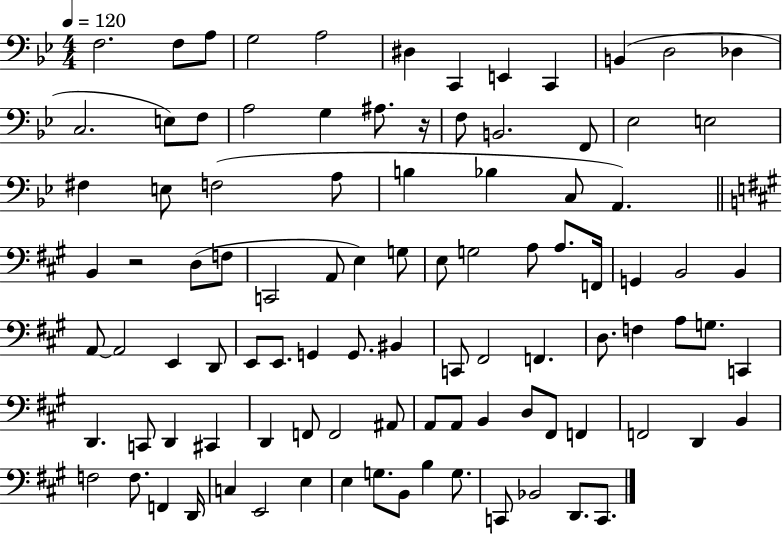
X:1
T:
M:4/4
L:1/8
Q:1/4=120
K:Bb clef=bass
F,6 F, A, | G,4 A,4 | ^D,2 C,,2 =E,,2 C,,2 | (=B,,2 D,4 _D,2 |
C,6 =E,) F, | A,4 G,2 ^A,3/2 z/2 | F, =B,,6 F,, | E,4 =E,4 |
^F,2 =E, (=F,4 A, | =B,2 _B,2 C, A,,3) ||
K:A clef=bass
B,,2 z4 (D, =F, | =C,,4 A,, E,2) =G, | E, =G,4 A, A,3/2 =F,,/2 | =G,,2 B,,4 B,,2 |
A,,- A,,4 E,,2 D,, | E,, E,,3/2 =G,,2 =G,,3/2 ^B,,2 | =C,, F,,4 =F,,3 | D,3/2 =F,2 A, =G,3/2 =C,,2 |
D,,3 =C,, D,,2 ^C,,2 | D,,2 =F,, =F,,4 ^A,, | A,, A,, B,,2 D, F,, =F,,2 | =F,,4 D,,2 B,,2 |
=F,4 =F,3/2 =F,,2 D,,/2 | =C,2 E,,4 E,2 | E,2 =G,3/2 B,, B,2 =G,3/2 | =C,, _B,,4 D,,3/2 =C,,3/2 |]